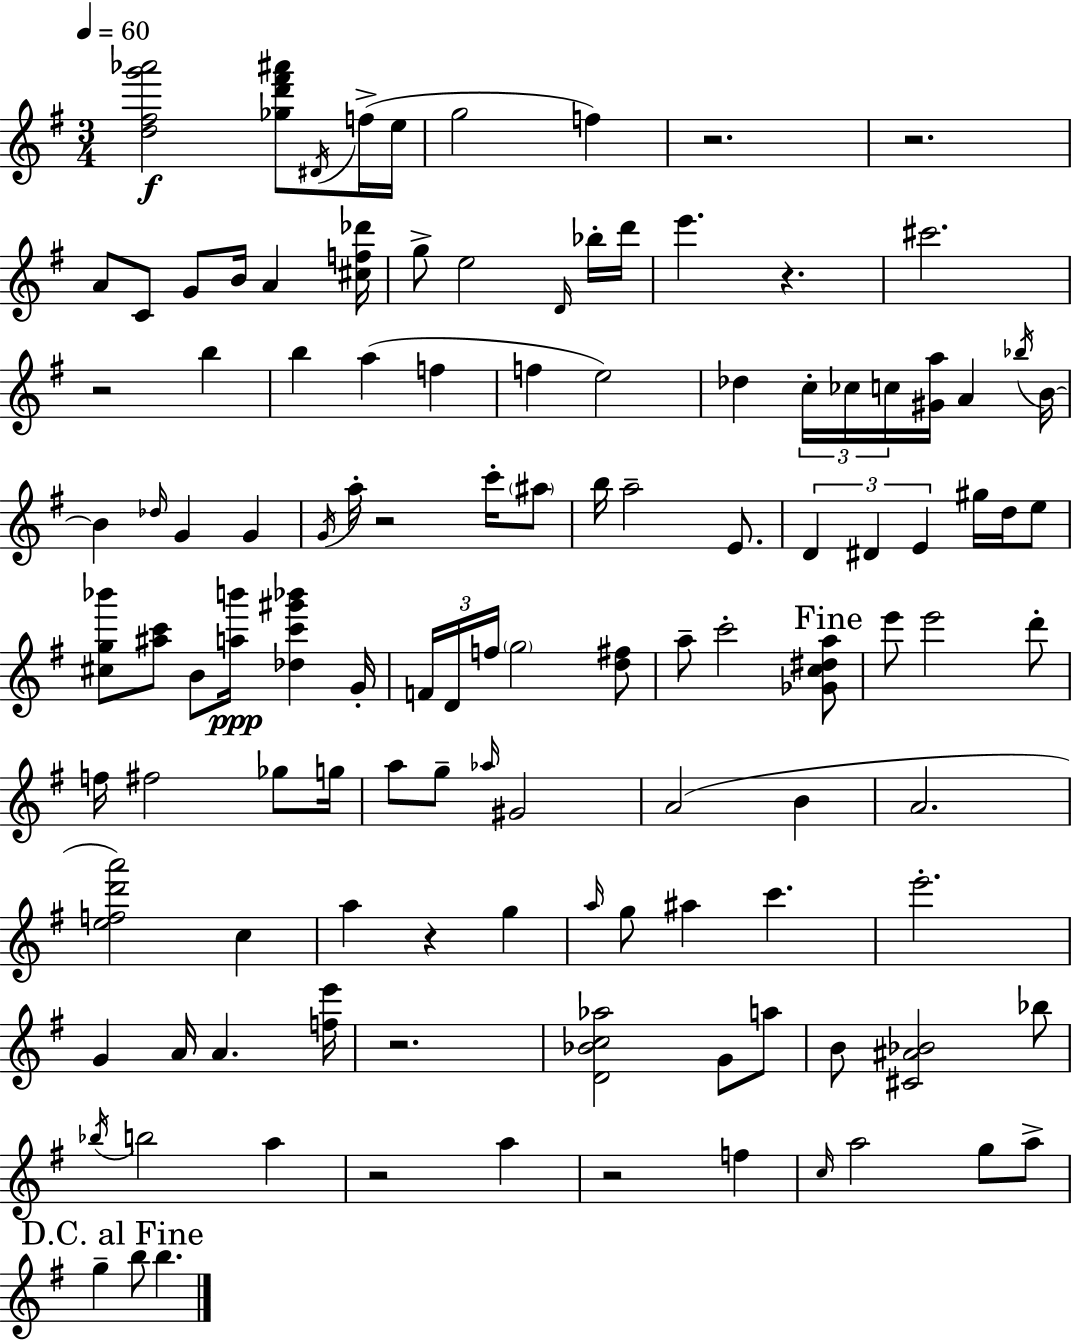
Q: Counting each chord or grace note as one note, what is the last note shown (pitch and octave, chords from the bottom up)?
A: B5